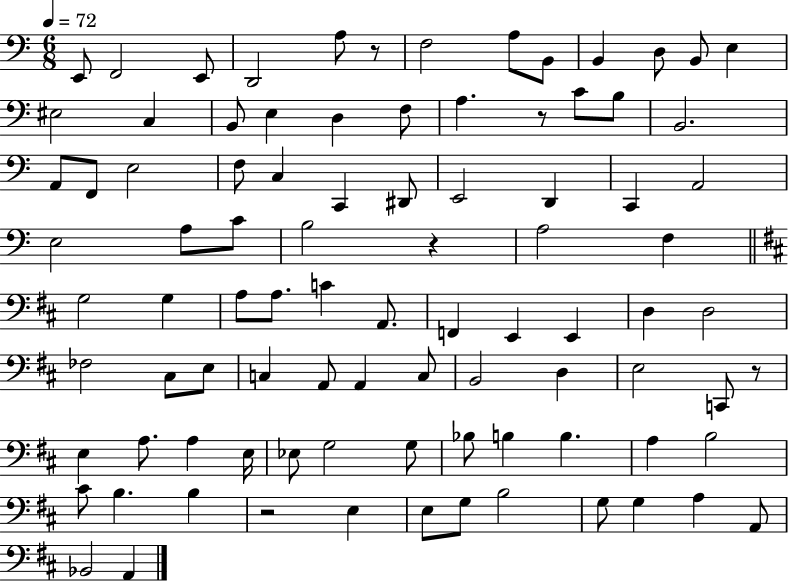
{
  \clef bass
  \numericTimeSignature
  \time 6/8
  \key c \major
  \tempo 4 = 72
  e,8 f,2 e,8 | d,2 a8 r8 | f2 a8 b,8 | b,4 d8 b,8 e4 | \break eis2 c4 | b,8 e4 d4 f8 | a4. r8 c'8 b8 | b,2. | \break a,8 f,8 e2 | f8 c4 c,4 dis,8 | e,2 d,4 | c,4 a,2 | \break e2 a8 c'8 | b2 r4 | a2 f4 | \bar "||" \break \key d \major g2 g4 | a8 a8. c'4 a,8. | f,4 e,4 e,4 | d4 d2 | \break fes2 cis8 e8 | c4 a,8 a,4 c8 | b,2 d4 | e2 c,8 r8 | \break e4 a8. a4 e16 | ees8 g2 g8 | bes8 b4 b4. | a4 b2 | \break cis'8 b4. b4 | r2 e4 | e8 g8 b2 | g8 g4 a4 a,8 | \break bes,2 a,4 | \bar "|."
}